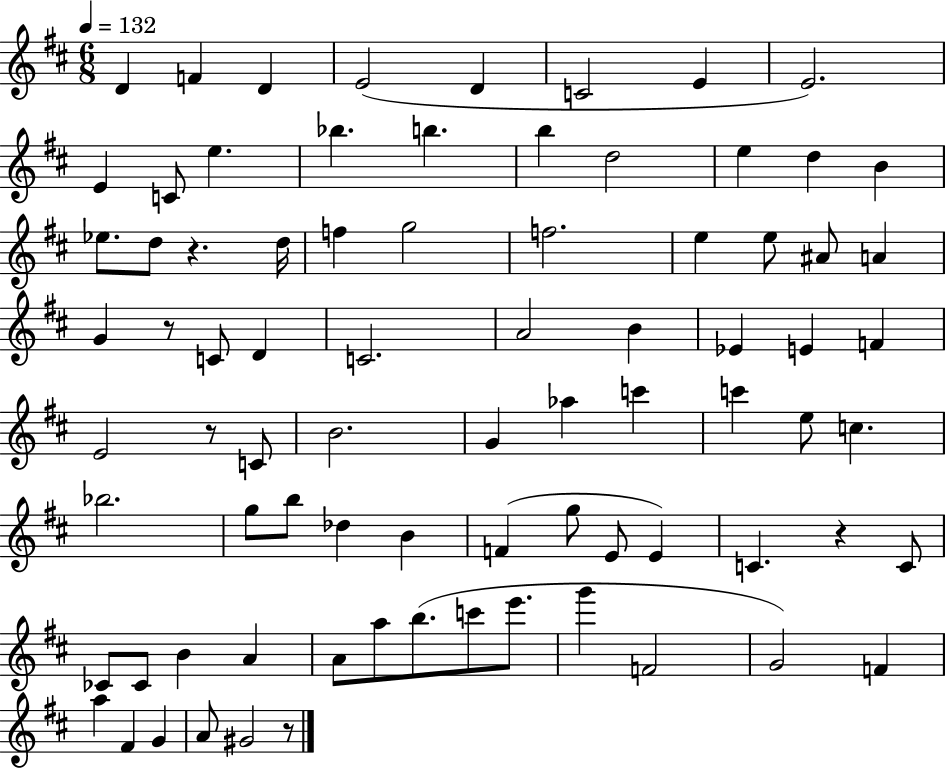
X:1
T:
M:6/8
L:1/8
Q:1/4=132
K:D
D2 =F2 D2 | (E4 D2 | =C4 E2 | E6) |
E2 =C e3 | _b3 =b3 | b2 d4 | e2 d2 B2 |
_e3/2 d z3 d/2 | =f2 g4 | =f6 | e2 e ^A =A2 |
G2 z =C D2 | =C6 | A4 B2 | _E2 =E2 =F2 |
E4 z =C | B6 | G2 _a2 =c'2 | =c'2 e =c3 |
_b6 | g b _d2 B2 | (=F2 g E E2) | =C3 z2 =C |
_C _C B2 A2 | A a (b3/2 =c' e'3/2 | g'2 =F4 | G4) =F2 |
a2 F2 G2 | A ^G4 z |]